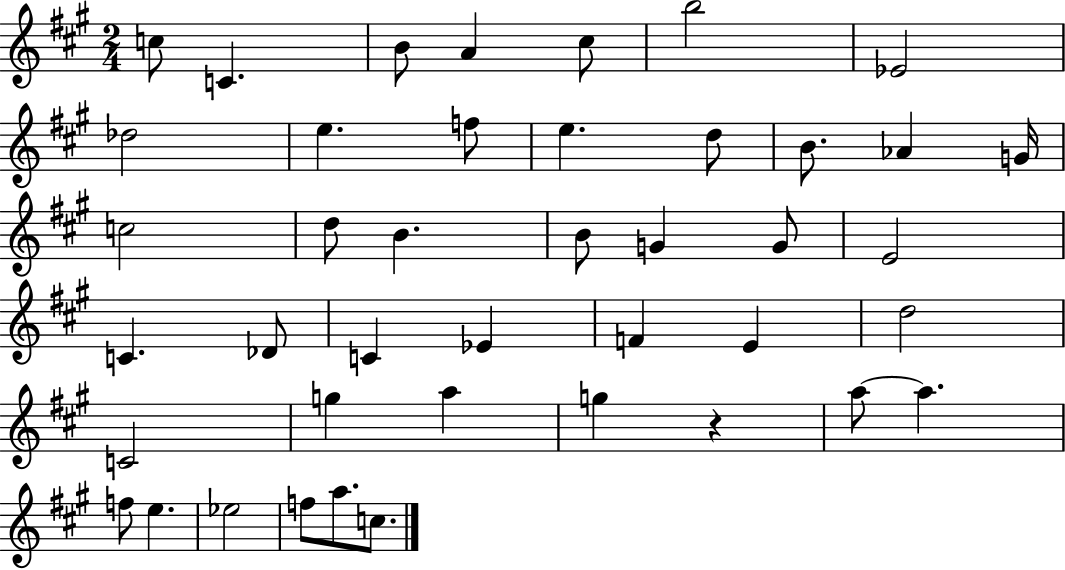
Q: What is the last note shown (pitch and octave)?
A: C5